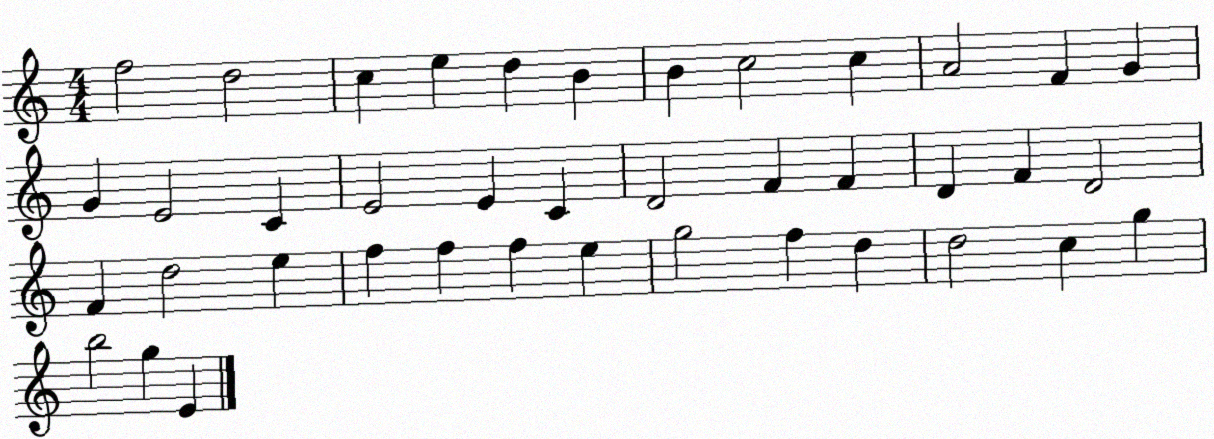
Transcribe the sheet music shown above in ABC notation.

X:1
T:
M:4/4
L:1/8
K:C
f4 d4 | c2 e2 d2 B2 | B2 c4 c2 | A4 F2 G2 |
G2 E4 C2 | E4 E2 C2 | D4 F2 F2 | D2 F2 D4 |
F2 d4 e2 | f2 f2 f2 e2 | g4 f2 d2 | d4 c2 g2 |
b4 g2 E2 |]